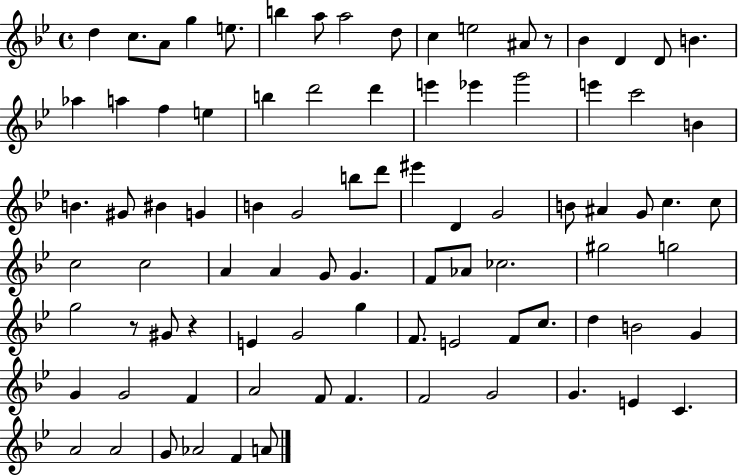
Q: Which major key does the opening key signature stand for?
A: Bb major